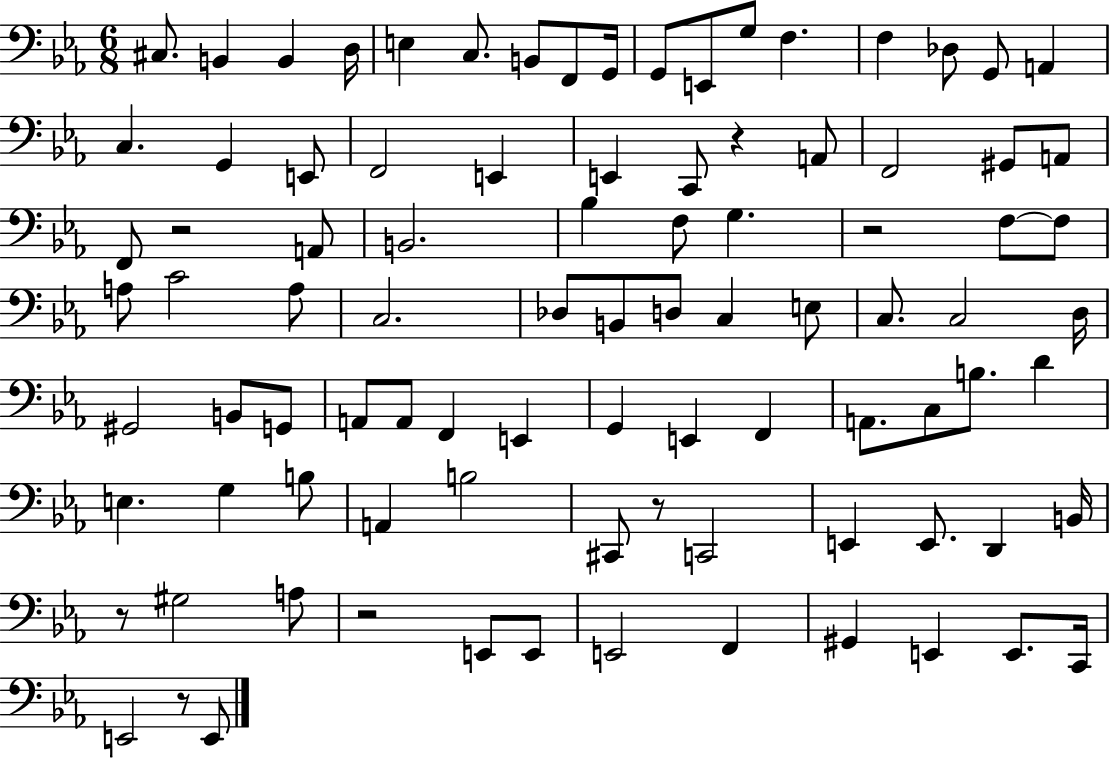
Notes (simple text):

C#3/e. B2/q B2/q D3/s E3/q C3/e. B2/e F2/e G2/s G2/e E2/e G3/e F3/q. F3/q Db3/e G2/e A2/q C3/q. G2/q E2/e F2/h E2/q E2/q C2/e R/q A2/e F2/h G#2/e A2/e F2/e R/h A2/e B2/h. Bb3/q F3/e G3/q. R/h F3/e F3/e A3/e C4/h A3/e C3/h. Db3/e B2/e D3/e C3/q E3/e C3/e. C3/h D3/s G#2/h B2/e G2/e A2/e A2/e F2/q E2/q G2/q E2/q F2/q A2/e. C3/e B3/e. D4/q E3/q. G3/q B3/e A2/q B3/h C#2/e R/e C2/h E2/q E2/e. D2/q B2/s R/e G#3/h A3/e R/h E2/e E2/e E2/h F2/q G#2/q E2/q E2/e. C2/s E2/h R/e E2/e